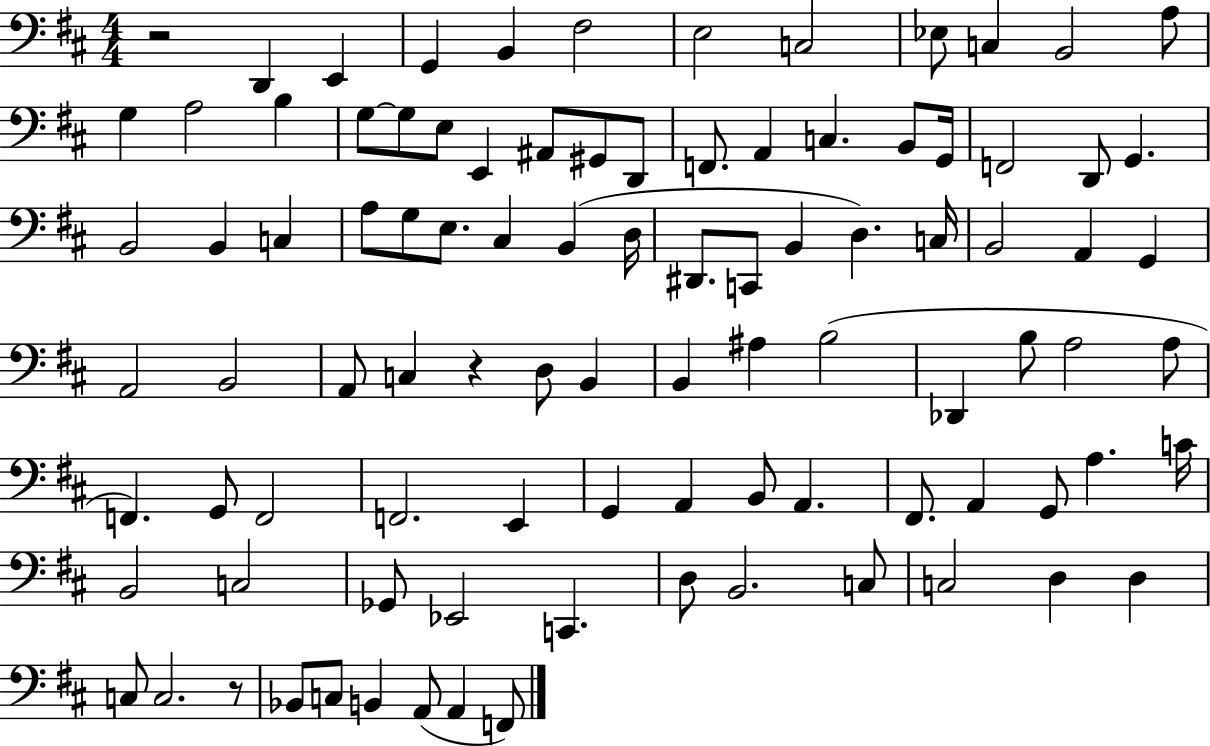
{
  \clef bass
  \numericTimeSignature
  \time 4/4
  \key d \major
  r2 d,4 e,4 | g,4 b,4 fis2 | e2 c2 | ees8 c4 b,2 a8 | \break g4 a2 b4 | g8~ g8 e8 e,4 ais,8 gis,8 d,8 | f,8. a,4 c4. b,8 g,16 | f,2 d,8 g,4. | \break b,2 b,4 c4 | a8 g8 e8. cis4 b,4( d16 | dis,8. c,8 b,4 d4.) c16 | b,2 a,4 g,4 | \break a,2 b,2 | a,8 c4 r4 d8 b,4 | b,4 ais4 b2( | des,4 b8 a2 a8 | \break f,4.) g,8 f,2 | f,2. e,4 | g,4 a,4 b,8 a,4. | fis,8. a,4 g,8 a4. c'16 | \break b,2 c2 | ges,8 ees,2 c,4. | d8 b,2. c8 | c2 d4 d4 | \break c8 c2. r8 | bes,8 c8 b,4 a,8( a,4 f,8) | \bar "|."
}